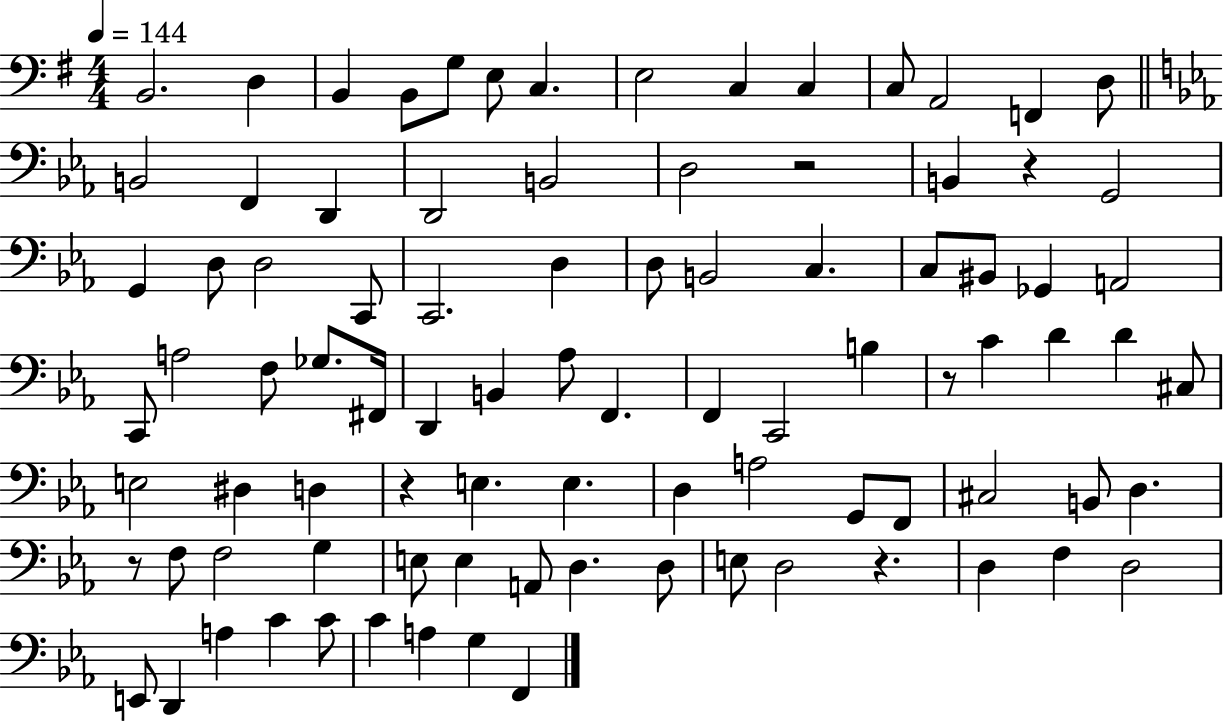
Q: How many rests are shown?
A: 6